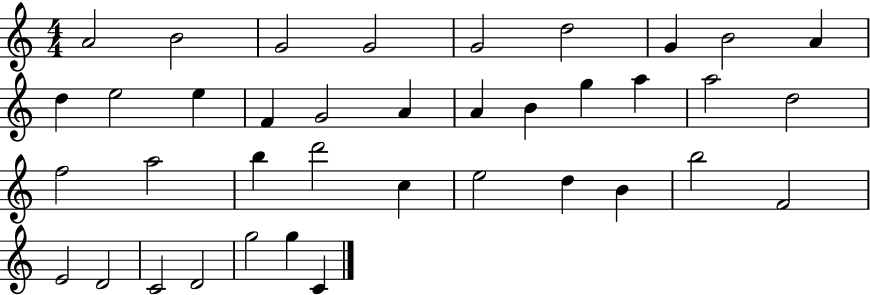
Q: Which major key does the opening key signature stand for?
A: C major